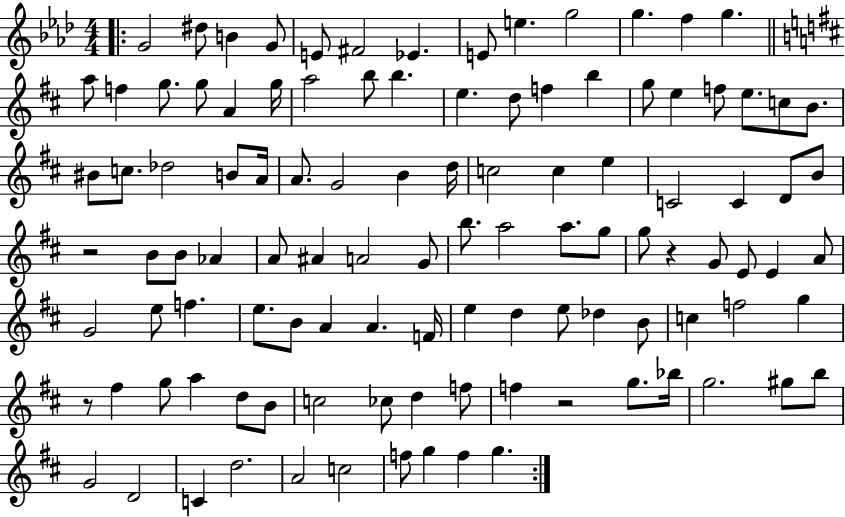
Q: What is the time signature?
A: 4/4